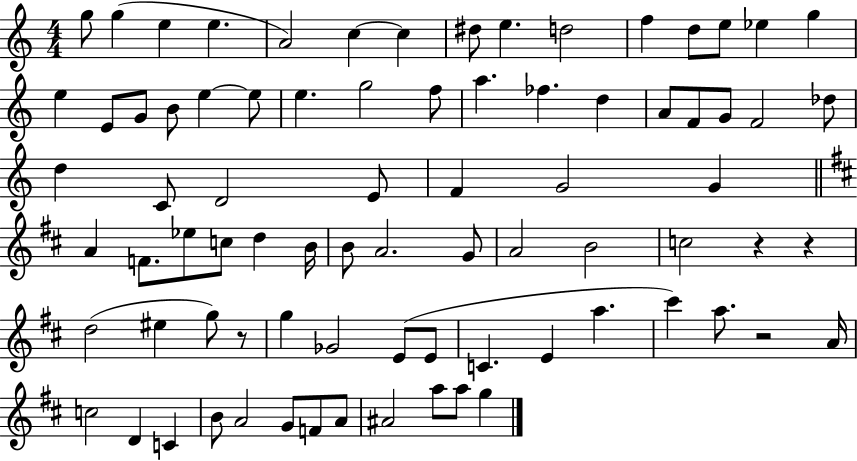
G5/e G5/q E5/q E5/q. A4/h C5/q C5/q D#5/e E5/q. D5/h F5/q D5/e E5/e Eb5/q G5/q E5/q E4/e G4/e B4/e E5/q E5/e E5/q. G5/h F5/e A5/q. Fb5/q. D5/q A4/e F4/e G4/e F4/h Db5/e D5/q C4/e D4/h E4/e F4/q G4/h G4/q A4/q F4/e. Eb5/e C5/e D5/q B4/s B4/e A4/h. G4/e A4/h B4/h C5/h R/q R/q D5/h E#5/q G5/e R/e G5/q Gb4/h E4/e E4/e C4/q. E4/q A5/q. C#6/q A5/e. R/h A4/s C5/h D4/q C4/q B4/e A4/h G4/e F4/e A4/e A#4/h A5/e A5/e G5/q